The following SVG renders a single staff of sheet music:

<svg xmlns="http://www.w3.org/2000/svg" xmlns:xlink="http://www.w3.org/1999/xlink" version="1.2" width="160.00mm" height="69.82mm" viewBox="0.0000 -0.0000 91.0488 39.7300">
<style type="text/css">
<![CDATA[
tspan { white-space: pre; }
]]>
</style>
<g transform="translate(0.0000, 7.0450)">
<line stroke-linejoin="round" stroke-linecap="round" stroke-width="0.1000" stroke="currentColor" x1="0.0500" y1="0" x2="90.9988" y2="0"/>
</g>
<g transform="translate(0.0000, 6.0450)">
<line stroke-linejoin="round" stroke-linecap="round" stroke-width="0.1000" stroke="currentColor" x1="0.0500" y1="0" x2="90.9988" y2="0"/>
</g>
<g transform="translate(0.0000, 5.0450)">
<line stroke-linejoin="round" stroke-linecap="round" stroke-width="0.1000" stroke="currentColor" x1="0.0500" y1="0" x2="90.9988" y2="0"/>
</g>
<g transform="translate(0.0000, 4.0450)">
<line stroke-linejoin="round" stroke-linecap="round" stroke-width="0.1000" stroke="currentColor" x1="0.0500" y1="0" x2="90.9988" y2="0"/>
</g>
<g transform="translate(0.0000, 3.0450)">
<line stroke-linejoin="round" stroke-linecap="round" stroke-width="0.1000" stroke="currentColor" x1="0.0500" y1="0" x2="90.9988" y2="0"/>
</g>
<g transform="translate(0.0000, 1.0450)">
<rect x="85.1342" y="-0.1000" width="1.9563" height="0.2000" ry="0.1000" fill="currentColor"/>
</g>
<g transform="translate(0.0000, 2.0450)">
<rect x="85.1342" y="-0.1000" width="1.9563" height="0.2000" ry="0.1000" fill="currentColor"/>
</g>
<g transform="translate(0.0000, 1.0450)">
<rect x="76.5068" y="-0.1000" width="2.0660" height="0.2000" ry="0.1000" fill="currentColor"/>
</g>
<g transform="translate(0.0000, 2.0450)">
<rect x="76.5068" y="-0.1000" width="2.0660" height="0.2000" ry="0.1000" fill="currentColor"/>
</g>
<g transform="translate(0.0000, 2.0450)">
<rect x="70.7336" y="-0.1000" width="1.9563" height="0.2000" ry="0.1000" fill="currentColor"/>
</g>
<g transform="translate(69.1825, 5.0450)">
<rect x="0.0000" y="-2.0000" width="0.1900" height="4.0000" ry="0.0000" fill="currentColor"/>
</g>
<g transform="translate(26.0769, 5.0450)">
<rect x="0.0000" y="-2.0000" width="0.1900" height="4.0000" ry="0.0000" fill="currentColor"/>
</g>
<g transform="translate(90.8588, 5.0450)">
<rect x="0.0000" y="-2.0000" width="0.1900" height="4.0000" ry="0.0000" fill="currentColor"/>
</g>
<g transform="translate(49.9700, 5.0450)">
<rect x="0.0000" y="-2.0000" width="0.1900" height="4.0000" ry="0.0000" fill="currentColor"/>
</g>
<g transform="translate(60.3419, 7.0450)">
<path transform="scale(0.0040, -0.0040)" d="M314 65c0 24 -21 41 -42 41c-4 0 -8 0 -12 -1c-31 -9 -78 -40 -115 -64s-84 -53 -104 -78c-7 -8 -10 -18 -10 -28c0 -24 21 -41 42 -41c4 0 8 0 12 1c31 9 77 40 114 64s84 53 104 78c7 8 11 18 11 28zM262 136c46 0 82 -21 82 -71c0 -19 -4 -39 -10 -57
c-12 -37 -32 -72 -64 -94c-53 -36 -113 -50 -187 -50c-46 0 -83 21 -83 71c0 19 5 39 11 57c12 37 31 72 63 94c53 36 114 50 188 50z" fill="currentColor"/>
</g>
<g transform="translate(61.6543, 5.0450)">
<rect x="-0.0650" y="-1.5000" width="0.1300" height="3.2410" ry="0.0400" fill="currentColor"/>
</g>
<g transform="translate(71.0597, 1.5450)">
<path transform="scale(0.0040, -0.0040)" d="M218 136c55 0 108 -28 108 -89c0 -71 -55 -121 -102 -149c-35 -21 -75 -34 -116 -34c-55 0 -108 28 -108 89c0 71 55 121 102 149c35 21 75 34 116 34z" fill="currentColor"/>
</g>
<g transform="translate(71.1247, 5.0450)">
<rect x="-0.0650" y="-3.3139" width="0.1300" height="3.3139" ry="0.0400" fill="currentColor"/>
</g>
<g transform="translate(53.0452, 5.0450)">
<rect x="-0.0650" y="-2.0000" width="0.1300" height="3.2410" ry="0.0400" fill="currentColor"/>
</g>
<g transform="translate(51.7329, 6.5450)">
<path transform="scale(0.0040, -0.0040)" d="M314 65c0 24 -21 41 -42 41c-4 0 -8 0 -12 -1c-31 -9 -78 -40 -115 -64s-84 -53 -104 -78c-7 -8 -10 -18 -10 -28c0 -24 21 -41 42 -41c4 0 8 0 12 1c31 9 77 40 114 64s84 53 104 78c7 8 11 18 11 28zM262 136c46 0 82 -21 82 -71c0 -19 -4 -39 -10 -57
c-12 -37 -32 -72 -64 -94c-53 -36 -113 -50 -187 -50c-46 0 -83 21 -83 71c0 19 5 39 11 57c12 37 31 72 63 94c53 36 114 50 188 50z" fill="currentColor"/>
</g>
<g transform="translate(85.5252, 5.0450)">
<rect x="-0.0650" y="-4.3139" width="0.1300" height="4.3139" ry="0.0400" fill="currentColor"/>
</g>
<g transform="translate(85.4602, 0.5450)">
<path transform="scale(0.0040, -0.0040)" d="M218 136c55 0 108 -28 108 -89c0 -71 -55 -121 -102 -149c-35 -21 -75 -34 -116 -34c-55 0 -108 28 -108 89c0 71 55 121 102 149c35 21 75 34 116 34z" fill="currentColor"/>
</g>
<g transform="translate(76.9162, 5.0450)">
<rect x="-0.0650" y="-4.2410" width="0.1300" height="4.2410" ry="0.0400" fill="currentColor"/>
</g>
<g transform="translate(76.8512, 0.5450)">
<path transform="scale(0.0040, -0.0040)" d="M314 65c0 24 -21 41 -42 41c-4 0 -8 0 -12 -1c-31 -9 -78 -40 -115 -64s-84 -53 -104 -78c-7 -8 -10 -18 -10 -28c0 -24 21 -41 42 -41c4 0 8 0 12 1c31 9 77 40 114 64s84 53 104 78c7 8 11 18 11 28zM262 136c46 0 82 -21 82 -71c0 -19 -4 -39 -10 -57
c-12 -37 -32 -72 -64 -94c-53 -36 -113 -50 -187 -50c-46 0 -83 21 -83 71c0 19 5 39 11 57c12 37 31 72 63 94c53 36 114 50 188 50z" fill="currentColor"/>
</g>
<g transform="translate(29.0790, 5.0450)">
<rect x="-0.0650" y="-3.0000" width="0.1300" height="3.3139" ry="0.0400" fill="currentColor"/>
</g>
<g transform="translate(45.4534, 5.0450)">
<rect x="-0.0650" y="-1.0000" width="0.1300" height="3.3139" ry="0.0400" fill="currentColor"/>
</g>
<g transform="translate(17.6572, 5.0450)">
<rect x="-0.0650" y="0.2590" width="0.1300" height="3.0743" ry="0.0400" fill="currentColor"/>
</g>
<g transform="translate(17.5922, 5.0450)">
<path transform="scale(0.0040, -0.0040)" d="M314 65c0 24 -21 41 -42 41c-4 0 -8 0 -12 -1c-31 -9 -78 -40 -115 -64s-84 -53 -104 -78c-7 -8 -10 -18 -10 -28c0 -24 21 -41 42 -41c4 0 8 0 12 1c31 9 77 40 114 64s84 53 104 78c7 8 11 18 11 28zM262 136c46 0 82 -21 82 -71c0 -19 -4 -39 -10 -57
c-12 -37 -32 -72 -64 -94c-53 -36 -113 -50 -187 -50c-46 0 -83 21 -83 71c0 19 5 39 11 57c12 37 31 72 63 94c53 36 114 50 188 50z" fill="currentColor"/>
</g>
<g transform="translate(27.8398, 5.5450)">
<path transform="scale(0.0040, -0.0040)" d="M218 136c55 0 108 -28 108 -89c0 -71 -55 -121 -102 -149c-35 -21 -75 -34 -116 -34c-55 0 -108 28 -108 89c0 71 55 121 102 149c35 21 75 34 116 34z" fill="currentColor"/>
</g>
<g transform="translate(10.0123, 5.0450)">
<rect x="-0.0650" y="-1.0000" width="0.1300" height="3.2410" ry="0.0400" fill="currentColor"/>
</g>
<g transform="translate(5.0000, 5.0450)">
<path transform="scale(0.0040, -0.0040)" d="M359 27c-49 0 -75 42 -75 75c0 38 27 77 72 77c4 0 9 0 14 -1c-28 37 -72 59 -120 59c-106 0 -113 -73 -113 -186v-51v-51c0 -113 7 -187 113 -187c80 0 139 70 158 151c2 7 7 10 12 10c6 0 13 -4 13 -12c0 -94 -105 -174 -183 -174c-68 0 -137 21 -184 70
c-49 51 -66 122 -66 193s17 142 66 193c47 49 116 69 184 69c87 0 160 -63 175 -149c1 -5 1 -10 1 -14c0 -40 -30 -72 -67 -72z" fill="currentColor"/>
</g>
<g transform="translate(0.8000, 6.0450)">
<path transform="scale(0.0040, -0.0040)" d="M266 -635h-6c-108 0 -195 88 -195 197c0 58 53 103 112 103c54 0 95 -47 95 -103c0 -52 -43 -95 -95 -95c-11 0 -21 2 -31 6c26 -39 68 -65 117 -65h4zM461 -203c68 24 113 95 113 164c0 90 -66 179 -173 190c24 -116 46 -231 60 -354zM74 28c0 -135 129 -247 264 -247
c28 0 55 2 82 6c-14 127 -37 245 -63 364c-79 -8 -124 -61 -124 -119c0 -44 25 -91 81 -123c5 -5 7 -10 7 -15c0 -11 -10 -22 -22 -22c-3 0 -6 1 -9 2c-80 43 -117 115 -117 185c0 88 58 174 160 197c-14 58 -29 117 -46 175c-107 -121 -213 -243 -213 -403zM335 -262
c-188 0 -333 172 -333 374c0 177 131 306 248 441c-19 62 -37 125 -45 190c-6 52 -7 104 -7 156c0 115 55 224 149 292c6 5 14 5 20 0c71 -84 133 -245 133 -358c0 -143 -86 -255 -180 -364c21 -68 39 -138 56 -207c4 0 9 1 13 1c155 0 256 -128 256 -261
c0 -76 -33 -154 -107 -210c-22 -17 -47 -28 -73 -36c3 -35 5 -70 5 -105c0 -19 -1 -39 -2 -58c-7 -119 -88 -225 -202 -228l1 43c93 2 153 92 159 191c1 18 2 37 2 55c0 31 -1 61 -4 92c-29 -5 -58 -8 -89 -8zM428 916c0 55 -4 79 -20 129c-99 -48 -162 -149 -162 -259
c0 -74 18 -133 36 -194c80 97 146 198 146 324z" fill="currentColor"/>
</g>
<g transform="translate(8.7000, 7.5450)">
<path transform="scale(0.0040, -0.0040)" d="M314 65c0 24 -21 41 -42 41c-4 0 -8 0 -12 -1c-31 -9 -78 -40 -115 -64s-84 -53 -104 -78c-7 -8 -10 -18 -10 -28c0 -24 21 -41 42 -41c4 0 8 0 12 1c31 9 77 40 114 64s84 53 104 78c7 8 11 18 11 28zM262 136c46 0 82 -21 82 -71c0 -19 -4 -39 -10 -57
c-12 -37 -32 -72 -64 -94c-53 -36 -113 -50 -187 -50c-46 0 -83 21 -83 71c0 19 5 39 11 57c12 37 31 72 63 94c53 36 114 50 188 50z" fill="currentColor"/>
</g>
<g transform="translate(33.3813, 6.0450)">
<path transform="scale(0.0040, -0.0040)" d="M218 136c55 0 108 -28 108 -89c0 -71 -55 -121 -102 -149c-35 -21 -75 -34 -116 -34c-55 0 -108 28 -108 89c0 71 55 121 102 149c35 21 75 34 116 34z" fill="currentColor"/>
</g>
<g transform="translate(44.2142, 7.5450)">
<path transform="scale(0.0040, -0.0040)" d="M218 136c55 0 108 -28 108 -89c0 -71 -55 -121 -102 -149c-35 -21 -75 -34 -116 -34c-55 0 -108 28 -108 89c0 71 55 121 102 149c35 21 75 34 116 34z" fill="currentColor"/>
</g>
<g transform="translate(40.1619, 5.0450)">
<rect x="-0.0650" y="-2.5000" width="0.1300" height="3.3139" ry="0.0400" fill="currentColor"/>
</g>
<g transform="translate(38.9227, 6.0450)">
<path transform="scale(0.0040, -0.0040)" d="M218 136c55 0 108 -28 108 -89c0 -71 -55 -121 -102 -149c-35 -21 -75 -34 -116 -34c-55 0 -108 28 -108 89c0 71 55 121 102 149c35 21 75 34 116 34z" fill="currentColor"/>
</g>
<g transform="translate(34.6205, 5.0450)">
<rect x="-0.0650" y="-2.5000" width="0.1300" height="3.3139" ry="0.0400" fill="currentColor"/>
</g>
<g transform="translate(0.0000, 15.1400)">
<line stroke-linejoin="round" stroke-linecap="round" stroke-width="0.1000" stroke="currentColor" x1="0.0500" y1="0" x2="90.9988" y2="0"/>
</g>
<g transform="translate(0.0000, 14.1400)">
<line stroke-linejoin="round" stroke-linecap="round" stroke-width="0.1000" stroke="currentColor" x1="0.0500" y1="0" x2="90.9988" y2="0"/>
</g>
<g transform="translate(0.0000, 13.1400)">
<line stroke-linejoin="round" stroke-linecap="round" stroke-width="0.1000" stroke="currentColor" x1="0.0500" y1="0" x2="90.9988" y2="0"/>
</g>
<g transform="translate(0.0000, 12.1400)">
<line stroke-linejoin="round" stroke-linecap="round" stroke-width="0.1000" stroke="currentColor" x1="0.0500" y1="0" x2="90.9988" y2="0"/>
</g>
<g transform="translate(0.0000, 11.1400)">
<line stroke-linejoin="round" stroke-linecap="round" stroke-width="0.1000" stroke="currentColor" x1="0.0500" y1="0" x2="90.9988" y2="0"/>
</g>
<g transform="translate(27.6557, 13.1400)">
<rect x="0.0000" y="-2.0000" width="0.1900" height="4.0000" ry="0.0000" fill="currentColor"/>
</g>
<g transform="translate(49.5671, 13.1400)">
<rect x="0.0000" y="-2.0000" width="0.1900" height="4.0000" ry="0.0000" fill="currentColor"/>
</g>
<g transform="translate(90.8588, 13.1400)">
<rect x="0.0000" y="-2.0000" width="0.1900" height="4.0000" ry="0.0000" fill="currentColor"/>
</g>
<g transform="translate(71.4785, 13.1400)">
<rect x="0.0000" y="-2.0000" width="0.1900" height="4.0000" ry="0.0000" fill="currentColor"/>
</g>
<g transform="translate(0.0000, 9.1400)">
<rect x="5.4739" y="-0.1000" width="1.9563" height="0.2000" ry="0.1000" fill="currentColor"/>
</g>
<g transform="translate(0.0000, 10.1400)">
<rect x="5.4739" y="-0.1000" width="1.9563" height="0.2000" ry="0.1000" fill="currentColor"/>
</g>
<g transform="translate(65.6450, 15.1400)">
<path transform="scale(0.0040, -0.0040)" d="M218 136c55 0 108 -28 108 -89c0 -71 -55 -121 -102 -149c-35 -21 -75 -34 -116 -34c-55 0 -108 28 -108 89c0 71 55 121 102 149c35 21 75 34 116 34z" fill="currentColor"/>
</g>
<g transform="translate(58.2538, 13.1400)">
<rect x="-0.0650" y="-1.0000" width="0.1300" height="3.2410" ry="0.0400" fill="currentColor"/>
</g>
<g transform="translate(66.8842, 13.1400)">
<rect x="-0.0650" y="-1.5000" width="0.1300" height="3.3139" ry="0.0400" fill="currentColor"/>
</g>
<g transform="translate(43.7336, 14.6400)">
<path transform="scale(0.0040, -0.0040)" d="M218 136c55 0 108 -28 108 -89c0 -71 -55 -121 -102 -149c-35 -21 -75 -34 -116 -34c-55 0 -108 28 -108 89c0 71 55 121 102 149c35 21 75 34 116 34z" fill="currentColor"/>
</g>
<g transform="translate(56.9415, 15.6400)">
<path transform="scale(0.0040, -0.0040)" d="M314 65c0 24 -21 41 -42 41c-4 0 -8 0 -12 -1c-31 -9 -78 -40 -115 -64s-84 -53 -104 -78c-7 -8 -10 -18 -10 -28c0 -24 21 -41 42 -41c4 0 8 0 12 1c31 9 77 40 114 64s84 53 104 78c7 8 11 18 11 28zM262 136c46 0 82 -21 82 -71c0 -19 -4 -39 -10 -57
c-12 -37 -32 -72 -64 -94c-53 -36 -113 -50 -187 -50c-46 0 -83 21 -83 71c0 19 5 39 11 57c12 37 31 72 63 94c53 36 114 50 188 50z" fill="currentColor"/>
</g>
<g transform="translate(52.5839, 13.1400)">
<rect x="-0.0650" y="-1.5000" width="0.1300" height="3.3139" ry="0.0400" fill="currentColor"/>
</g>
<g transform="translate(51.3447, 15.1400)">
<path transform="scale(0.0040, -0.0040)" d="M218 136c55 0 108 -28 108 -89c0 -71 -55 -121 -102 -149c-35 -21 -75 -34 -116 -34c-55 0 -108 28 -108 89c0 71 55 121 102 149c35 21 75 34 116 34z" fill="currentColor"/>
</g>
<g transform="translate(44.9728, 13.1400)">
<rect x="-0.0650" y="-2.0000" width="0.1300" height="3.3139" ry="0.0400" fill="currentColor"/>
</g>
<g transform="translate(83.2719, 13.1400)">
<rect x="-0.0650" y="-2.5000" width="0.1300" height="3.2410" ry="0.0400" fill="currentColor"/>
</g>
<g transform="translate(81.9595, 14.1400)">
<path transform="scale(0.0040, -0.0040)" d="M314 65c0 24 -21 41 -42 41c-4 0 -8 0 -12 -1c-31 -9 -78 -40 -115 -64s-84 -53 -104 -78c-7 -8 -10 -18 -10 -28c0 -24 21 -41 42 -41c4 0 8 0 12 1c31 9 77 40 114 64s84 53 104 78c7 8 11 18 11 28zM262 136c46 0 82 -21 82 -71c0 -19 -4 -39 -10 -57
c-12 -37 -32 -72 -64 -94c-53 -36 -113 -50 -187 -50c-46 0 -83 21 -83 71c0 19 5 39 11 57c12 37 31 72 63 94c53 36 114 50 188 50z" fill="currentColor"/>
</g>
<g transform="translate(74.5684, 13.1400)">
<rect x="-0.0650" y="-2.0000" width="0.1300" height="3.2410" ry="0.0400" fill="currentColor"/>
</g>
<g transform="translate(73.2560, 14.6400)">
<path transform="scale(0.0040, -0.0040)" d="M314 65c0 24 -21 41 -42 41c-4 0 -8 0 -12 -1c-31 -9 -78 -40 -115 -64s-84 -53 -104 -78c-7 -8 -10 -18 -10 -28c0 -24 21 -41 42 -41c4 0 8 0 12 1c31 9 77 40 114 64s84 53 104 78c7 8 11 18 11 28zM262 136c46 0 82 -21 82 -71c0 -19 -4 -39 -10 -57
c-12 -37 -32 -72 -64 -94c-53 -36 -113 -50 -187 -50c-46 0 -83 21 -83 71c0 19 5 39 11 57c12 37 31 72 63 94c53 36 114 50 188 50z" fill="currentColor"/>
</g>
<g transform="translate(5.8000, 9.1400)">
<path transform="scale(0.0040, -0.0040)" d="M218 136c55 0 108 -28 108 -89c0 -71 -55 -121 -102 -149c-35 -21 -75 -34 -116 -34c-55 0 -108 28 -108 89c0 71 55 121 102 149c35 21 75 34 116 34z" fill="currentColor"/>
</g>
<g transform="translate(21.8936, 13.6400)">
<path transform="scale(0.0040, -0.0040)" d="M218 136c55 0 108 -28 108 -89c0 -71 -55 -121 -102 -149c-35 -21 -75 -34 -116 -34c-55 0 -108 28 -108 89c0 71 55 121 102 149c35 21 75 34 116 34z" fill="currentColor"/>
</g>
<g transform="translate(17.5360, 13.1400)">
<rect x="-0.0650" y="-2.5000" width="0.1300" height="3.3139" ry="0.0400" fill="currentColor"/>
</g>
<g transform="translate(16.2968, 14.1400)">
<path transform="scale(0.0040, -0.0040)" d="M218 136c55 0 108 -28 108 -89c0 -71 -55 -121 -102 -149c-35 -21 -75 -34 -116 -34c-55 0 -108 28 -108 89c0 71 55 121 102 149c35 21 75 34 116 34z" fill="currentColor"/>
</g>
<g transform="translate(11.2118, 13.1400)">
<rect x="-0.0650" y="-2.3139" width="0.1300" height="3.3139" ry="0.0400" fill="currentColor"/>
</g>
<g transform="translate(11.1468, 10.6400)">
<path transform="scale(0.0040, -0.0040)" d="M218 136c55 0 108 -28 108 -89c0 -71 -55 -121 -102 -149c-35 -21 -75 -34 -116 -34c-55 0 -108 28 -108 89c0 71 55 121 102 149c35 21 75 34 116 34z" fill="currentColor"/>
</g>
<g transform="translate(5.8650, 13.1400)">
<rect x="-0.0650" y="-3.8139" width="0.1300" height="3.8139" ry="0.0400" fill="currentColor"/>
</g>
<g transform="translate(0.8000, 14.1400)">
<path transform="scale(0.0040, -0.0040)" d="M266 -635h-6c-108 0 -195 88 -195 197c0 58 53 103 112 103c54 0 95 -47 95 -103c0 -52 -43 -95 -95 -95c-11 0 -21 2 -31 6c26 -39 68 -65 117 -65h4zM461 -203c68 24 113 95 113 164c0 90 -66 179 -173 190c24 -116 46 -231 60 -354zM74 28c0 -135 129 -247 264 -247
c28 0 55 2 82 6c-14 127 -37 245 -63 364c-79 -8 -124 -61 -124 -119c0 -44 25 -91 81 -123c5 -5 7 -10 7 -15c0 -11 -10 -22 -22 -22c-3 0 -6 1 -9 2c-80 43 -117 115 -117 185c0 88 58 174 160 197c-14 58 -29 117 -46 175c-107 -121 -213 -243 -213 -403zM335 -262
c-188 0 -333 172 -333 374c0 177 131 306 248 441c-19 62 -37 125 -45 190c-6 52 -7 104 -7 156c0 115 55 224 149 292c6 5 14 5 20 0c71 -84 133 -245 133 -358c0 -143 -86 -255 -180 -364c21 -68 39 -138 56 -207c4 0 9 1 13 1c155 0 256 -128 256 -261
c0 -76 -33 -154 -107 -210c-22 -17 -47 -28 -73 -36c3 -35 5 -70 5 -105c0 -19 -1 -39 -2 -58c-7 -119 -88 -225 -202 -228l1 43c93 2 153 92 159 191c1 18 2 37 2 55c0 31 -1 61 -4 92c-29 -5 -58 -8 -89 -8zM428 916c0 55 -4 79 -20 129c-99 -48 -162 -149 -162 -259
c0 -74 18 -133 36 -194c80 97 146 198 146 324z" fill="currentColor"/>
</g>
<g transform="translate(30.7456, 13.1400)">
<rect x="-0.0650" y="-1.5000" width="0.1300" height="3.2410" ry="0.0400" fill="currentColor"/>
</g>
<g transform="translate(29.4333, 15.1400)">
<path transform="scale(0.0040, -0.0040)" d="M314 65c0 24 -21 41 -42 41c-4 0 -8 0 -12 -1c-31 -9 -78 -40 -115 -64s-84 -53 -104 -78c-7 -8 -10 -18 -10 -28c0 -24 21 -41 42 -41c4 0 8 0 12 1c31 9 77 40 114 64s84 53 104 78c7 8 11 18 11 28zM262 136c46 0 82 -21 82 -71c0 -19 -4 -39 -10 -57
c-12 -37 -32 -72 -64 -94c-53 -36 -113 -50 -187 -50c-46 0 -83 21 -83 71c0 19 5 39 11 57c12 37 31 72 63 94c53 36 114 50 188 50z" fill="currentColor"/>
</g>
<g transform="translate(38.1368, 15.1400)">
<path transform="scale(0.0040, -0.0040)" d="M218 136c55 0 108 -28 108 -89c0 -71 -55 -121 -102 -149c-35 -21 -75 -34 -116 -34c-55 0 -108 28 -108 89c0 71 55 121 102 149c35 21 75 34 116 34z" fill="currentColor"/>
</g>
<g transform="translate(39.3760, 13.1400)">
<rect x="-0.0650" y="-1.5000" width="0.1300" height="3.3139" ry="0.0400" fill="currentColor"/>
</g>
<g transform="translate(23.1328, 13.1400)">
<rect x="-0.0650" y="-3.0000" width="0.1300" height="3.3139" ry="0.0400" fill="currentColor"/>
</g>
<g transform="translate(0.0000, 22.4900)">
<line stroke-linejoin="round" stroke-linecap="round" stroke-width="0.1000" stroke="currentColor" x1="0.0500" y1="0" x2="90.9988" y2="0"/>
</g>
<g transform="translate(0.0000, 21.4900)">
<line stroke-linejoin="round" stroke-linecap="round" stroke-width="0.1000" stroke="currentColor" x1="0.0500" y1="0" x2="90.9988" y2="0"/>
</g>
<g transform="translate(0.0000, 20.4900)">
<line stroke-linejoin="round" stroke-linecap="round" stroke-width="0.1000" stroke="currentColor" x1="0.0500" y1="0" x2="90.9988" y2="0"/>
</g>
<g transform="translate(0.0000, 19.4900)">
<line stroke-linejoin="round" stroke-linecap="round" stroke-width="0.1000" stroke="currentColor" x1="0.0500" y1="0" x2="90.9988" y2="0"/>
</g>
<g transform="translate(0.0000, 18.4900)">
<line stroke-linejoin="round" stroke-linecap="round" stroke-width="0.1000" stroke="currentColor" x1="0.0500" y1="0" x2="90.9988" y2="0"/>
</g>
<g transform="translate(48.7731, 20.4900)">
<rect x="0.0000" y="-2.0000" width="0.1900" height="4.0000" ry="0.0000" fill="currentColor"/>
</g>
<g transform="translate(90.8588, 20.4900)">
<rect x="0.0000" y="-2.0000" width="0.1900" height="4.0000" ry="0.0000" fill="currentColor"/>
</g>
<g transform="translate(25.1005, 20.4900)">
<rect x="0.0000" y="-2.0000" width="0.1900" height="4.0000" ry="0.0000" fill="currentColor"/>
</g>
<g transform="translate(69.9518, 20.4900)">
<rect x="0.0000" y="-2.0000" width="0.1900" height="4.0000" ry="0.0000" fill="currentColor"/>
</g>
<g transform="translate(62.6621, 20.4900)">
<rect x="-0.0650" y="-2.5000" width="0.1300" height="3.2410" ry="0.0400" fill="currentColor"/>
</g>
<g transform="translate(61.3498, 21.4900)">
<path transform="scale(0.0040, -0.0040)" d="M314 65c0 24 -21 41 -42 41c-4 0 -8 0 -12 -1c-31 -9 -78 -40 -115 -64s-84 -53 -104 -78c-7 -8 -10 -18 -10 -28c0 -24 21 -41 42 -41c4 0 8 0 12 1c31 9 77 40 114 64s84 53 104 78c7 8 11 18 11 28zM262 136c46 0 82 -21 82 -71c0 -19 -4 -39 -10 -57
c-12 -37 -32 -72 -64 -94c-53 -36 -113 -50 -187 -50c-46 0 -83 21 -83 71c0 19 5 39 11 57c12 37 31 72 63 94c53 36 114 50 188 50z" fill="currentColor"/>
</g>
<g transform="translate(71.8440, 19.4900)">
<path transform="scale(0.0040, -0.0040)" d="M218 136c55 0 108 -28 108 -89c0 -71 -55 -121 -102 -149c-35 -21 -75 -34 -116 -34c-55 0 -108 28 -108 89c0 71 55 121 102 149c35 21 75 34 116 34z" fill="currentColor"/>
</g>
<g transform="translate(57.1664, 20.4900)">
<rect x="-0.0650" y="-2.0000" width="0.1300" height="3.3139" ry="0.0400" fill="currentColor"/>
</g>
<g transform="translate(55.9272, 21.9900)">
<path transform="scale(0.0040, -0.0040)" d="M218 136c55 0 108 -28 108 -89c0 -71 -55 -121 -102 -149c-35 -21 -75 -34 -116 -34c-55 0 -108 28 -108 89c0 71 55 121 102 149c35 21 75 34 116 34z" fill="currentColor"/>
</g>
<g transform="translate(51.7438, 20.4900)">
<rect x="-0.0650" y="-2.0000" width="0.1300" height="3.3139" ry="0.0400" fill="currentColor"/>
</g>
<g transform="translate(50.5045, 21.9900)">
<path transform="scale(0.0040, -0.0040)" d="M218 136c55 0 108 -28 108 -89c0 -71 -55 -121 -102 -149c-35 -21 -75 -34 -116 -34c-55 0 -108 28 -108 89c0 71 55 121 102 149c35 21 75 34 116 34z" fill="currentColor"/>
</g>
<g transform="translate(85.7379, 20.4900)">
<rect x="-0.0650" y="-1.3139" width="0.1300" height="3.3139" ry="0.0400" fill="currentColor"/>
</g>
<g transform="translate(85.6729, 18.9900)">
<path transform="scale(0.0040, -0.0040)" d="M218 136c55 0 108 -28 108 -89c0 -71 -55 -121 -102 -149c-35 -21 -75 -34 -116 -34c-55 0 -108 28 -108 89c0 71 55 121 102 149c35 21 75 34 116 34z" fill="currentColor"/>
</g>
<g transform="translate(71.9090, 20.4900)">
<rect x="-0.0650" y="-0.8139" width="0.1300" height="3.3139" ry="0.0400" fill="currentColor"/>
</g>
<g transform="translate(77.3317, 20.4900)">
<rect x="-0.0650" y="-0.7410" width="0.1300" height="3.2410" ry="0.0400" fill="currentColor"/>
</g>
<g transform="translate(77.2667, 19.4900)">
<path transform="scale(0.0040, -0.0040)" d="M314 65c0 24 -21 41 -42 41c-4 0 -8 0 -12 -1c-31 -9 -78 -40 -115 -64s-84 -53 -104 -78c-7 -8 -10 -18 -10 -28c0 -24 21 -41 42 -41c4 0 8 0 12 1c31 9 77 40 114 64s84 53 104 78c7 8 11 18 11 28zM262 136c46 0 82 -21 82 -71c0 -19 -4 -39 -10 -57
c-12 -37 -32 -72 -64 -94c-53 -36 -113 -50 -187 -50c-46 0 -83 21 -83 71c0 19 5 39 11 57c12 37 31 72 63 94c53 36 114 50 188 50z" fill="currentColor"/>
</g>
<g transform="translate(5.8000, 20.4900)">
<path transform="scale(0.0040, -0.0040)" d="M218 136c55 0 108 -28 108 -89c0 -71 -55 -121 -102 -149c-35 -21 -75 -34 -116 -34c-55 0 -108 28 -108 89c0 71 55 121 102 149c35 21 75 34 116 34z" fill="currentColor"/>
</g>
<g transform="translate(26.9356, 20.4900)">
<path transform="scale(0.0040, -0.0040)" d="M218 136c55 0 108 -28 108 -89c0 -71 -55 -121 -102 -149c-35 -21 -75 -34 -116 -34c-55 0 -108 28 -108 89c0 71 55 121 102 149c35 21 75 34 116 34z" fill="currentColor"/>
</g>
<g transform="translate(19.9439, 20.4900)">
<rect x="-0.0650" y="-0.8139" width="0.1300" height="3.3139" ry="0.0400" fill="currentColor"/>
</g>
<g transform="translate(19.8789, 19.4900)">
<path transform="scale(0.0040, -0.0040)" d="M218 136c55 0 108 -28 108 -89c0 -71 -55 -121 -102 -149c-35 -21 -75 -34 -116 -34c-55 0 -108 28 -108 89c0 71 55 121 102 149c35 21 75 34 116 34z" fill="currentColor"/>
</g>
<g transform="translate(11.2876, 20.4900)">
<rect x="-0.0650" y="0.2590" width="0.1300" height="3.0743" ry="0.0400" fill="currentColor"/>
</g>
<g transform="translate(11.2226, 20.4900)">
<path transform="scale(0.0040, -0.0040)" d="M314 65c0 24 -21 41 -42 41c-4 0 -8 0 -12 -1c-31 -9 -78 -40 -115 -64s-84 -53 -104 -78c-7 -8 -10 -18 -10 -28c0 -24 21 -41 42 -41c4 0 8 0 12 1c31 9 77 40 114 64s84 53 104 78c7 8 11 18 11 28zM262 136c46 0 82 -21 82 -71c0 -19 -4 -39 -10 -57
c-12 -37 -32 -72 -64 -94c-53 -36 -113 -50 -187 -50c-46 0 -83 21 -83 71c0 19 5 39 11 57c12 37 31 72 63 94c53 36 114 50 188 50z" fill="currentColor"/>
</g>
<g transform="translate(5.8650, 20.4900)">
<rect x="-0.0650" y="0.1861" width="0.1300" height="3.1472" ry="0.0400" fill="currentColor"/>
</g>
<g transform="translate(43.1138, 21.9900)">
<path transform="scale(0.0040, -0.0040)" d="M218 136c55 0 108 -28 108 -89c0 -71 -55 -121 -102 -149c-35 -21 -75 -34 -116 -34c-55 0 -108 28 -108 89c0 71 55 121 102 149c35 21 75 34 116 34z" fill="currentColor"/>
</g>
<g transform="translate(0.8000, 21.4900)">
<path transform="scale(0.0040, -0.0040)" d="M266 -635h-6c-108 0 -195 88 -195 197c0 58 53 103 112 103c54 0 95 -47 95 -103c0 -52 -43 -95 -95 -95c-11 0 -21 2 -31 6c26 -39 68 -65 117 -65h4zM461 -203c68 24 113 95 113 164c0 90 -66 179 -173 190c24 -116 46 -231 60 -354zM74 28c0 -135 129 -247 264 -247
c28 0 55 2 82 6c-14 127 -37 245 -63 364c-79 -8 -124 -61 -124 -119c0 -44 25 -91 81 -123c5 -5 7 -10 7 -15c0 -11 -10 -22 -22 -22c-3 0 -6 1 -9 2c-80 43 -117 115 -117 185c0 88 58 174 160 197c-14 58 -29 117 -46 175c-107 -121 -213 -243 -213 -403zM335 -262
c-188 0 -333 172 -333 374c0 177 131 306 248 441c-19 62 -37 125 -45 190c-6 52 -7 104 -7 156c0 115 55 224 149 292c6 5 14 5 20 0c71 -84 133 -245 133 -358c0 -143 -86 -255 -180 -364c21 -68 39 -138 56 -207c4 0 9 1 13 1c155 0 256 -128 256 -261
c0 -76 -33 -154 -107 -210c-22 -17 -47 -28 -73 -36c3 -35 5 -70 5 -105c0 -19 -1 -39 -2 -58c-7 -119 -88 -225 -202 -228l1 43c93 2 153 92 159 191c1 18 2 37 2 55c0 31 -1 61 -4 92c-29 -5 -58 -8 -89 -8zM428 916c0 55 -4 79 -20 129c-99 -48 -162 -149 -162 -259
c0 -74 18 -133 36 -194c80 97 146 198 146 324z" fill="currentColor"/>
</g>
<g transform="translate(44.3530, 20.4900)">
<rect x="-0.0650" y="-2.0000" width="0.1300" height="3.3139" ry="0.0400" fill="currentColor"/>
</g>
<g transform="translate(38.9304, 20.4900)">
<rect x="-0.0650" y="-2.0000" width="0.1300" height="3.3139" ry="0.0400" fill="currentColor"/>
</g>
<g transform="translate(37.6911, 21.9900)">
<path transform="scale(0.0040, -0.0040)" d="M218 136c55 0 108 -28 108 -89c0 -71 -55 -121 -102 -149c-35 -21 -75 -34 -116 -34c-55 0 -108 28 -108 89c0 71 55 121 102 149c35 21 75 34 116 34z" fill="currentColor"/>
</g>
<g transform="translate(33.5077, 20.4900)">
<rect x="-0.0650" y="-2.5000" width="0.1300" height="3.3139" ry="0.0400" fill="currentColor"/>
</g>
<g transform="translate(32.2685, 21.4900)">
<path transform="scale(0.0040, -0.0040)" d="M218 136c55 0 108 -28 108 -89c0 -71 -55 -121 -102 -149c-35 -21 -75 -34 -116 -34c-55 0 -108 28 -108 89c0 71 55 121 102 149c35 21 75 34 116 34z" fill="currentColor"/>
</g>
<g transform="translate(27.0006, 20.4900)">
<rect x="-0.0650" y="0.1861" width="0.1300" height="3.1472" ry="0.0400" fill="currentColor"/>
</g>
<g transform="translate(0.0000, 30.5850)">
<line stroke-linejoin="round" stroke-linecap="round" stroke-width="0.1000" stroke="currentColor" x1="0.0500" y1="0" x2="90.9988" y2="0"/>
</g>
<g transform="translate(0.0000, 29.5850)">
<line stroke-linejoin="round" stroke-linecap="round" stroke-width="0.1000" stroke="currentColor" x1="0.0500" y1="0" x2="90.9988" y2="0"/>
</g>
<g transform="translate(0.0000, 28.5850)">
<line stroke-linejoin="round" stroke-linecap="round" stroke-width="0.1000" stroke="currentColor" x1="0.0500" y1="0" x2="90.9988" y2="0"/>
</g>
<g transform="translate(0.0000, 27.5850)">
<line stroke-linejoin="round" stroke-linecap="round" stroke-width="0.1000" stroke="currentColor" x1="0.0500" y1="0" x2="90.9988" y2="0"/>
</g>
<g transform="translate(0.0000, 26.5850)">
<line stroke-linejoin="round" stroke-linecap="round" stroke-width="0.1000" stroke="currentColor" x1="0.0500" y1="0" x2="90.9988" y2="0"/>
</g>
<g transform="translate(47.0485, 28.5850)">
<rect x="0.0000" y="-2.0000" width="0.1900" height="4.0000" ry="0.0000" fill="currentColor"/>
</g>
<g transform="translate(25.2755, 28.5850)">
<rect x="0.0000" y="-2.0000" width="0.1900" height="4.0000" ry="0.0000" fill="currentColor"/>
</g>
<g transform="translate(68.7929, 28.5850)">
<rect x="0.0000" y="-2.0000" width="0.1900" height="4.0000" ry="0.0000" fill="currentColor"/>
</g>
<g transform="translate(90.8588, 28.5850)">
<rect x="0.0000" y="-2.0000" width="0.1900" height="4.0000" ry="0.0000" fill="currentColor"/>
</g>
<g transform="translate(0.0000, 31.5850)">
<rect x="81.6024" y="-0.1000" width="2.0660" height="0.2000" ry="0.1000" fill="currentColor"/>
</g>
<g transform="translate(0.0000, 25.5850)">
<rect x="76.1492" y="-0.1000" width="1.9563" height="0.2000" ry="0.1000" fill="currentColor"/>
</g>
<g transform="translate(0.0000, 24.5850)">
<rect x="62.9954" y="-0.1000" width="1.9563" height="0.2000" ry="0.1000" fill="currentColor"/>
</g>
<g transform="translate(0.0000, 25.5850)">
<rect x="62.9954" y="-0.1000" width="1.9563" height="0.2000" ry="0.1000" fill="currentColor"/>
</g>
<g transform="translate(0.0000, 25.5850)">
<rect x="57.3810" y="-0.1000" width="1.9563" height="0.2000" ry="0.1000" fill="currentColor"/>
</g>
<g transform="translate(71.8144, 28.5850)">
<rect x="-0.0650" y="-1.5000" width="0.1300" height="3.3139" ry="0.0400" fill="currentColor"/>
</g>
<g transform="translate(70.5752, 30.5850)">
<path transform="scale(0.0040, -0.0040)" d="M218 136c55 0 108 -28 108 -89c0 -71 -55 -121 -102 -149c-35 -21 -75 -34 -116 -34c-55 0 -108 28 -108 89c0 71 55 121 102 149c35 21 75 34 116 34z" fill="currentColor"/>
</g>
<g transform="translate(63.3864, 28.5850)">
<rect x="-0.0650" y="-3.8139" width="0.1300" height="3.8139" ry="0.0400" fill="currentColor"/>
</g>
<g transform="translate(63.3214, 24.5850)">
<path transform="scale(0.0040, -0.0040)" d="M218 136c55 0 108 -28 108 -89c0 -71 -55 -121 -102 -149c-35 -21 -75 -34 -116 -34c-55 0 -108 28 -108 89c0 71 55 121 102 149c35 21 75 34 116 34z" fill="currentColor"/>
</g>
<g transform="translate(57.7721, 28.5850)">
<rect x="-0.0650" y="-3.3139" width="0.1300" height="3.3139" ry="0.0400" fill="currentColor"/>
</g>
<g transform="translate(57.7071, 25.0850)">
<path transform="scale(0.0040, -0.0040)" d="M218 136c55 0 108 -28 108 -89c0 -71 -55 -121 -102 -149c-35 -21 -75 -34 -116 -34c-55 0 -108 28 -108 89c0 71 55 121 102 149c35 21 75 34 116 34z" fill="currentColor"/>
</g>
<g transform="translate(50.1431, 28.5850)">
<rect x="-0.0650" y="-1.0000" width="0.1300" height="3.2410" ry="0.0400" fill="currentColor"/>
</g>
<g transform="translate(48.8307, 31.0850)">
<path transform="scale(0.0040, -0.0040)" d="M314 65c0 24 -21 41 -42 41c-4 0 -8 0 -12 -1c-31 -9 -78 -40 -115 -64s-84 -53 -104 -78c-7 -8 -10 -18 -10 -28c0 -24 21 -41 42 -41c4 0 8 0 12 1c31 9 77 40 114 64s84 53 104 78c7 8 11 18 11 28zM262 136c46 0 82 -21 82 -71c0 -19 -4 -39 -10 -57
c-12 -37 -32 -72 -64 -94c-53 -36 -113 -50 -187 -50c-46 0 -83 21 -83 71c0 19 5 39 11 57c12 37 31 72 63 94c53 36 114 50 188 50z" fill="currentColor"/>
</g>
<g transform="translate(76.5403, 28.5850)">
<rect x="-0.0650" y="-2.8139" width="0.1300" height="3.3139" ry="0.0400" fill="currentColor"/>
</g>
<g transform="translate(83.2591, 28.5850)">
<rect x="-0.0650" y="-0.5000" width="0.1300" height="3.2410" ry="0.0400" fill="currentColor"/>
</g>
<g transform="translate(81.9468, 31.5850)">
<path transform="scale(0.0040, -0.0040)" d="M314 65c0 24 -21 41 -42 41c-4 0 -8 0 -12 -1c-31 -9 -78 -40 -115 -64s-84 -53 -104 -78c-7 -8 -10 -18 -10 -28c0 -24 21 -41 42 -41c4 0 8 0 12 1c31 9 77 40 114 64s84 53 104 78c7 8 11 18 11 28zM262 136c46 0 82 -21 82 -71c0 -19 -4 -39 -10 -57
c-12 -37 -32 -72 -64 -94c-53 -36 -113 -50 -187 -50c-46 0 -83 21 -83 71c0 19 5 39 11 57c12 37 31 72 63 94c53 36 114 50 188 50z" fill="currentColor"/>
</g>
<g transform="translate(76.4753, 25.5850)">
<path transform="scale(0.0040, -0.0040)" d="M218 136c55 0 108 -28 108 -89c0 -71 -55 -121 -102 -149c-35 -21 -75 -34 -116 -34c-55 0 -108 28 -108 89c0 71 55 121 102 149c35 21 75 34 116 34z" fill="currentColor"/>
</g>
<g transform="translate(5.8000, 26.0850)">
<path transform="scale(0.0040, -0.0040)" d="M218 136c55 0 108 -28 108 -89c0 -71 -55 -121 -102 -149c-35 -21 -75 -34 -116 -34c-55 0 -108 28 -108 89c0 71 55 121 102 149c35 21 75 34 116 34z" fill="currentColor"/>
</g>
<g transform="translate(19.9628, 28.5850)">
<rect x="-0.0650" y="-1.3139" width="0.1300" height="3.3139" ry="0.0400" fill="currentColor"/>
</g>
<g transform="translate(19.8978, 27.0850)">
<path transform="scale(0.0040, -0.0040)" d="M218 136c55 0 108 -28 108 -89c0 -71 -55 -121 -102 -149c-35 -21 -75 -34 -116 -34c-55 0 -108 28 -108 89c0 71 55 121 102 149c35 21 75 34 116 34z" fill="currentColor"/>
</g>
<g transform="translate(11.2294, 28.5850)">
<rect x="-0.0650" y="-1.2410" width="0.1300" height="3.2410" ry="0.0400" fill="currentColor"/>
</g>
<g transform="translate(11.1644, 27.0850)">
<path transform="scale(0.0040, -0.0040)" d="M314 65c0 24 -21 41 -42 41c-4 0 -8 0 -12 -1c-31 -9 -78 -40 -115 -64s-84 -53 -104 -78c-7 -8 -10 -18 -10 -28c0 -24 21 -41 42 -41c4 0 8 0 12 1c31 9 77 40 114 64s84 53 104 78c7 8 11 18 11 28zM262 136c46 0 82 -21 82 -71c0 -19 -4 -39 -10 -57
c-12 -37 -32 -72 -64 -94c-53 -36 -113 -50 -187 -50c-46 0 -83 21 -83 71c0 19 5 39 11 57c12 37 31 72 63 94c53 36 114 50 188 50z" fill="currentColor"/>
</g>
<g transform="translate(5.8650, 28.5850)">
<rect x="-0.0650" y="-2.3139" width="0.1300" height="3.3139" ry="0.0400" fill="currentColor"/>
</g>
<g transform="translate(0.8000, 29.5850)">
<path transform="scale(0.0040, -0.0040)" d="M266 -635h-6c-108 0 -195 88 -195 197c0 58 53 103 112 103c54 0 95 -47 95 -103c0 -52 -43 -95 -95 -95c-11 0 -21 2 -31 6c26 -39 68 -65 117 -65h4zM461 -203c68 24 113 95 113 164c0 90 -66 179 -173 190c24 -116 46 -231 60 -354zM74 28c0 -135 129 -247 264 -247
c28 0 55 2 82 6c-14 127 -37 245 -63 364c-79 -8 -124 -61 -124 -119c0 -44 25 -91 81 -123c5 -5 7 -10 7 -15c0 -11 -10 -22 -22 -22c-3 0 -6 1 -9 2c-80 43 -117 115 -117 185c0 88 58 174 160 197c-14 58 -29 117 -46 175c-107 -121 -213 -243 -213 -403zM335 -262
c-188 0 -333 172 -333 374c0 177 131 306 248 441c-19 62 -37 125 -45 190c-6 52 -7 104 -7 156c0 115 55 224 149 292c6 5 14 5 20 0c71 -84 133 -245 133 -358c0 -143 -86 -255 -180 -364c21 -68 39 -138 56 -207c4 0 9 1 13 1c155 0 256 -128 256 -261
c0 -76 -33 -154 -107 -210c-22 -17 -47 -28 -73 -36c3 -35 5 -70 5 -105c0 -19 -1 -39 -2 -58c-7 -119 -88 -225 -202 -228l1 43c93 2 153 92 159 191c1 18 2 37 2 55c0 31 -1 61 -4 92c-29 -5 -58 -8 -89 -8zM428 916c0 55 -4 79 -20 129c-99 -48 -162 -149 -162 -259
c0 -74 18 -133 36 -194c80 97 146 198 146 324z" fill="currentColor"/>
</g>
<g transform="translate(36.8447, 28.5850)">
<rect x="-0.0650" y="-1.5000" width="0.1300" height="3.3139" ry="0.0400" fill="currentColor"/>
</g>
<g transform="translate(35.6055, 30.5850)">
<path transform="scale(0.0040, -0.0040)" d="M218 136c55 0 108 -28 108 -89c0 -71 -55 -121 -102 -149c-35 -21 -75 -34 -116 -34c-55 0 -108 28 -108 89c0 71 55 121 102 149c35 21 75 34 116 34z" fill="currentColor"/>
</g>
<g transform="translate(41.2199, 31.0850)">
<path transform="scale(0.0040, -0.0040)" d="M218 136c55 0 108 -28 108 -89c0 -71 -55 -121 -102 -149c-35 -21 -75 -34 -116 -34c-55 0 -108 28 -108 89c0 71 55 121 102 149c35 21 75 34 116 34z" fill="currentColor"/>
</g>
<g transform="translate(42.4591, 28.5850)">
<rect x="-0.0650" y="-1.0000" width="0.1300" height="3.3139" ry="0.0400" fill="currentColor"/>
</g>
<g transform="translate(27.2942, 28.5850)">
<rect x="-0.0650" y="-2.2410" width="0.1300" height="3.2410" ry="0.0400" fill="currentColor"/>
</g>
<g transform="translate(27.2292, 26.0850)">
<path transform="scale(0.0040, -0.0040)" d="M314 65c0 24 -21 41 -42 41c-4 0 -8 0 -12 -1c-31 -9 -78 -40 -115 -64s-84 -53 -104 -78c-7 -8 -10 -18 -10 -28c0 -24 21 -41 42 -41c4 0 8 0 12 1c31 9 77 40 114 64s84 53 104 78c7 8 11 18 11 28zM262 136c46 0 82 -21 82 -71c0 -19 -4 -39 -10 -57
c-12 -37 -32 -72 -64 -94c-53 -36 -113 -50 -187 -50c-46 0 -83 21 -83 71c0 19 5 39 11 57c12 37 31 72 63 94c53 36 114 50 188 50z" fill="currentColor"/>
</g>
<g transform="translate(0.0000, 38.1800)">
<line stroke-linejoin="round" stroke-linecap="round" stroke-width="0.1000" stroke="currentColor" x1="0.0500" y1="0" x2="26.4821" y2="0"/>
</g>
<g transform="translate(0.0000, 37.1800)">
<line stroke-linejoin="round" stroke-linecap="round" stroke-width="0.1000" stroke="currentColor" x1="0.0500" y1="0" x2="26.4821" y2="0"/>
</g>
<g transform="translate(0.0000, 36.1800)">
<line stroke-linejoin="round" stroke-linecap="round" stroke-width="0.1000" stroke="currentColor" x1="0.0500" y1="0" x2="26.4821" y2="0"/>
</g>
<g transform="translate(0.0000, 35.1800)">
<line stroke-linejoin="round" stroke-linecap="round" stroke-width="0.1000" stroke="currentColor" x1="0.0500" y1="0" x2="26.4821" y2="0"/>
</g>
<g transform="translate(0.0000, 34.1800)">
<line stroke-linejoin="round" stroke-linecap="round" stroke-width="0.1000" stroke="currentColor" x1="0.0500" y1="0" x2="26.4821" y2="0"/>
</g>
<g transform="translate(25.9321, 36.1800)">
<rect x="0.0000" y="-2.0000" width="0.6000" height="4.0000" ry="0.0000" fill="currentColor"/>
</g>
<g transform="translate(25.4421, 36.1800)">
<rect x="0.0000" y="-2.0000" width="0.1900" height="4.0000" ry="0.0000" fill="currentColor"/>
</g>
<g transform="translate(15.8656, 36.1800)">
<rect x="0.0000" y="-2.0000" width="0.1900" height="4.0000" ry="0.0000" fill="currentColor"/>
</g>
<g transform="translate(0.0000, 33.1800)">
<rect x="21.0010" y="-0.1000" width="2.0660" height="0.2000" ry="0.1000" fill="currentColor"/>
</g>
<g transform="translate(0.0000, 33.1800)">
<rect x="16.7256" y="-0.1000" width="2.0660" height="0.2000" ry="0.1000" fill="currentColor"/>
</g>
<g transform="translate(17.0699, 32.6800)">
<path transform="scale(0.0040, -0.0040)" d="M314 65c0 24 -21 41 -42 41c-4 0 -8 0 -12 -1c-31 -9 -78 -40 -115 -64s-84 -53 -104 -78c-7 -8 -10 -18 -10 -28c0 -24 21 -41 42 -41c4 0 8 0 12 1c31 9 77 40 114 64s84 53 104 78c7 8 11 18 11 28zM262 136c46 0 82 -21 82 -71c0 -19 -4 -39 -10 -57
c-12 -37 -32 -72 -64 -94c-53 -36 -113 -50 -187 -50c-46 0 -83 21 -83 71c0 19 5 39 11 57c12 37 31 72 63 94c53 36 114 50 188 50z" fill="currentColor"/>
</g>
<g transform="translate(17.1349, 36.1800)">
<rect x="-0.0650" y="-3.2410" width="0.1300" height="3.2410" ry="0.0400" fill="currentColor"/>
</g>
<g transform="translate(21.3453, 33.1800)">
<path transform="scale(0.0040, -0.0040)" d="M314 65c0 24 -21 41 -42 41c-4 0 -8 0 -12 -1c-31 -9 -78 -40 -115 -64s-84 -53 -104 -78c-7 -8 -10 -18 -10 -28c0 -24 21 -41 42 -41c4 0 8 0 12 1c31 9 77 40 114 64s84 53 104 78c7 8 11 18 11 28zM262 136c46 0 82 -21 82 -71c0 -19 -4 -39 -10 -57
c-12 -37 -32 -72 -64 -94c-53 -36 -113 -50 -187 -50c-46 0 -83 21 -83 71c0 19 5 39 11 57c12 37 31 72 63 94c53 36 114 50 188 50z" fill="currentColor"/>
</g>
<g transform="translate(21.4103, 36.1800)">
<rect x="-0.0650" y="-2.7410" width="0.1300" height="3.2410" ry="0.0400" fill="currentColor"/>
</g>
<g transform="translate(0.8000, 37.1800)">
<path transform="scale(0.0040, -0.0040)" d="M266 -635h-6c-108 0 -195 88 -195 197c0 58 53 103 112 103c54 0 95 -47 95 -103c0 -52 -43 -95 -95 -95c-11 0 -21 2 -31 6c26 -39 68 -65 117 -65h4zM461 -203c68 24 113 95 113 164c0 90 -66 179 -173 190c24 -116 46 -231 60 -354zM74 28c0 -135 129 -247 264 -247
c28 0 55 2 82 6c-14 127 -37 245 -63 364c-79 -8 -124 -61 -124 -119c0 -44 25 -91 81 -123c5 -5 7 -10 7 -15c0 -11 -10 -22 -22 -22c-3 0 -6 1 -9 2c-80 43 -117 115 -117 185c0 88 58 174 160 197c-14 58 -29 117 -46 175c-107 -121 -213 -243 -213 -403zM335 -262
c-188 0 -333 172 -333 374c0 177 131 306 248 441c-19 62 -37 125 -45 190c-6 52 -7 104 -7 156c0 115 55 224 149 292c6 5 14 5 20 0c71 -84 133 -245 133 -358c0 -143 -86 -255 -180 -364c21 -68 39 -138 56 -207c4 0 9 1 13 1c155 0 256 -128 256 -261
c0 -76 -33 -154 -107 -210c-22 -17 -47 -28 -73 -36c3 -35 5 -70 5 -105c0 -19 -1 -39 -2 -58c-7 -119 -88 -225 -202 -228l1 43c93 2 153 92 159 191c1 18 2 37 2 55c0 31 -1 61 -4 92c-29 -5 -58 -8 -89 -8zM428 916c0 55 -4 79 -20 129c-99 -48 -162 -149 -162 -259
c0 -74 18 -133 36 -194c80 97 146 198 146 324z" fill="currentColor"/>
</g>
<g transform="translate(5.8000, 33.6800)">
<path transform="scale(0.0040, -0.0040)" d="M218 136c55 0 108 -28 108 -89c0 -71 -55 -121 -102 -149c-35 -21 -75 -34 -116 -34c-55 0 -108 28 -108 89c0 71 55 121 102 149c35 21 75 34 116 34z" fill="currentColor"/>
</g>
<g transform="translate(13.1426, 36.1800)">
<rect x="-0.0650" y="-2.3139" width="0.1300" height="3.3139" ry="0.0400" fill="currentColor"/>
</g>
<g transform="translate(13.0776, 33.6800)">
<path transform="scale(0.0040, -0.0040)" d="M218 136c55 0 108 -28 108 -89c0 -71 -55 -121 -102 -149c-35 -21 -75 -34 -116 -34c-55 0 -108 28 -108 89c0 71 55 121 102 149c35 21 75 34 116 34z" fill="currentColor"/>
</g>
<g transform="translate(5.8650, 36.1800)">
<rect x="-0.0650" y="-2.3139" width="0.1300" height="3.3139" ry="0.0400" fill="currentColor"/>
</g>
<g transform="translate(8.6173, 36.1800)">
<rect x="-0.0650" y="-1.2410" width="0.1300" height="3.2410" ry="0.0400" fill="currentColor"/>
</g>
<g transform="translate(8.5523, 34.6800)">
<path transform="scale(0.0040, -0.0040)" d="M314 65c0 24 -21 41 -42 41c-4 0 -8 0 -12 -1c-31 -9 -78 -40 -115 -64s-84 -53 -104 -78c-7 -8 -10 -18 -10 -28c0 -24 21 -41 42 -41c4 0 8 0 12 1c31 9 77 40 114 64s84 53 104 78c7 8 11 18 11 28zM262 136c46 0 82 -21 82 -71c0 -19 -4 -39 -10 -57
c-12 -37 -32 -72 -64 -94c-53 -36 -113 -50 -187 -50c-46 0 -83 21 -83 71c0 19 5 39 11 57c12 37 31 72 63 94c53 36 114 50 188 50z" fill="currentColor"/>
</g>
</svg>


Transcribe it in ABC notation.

X:1
T:
M:C
L:1/8
K:C
D4 B4 | A2 G2 G2 D2 | F4 E4 | b2 d'4 d'2 |
c'2 g2 G2 A2 | E4 E2 F2 | E2 D4 E2 | F4 G4 |
B2 B4 d2 | B2 G2 F2 F2 | F2 F2 G4 | d2 d4 e2 |
g2 e4 e2 | g4 E2 D2 | D4 b2 c'2 | E2 a2 C4 |
g2 e4 g2 | b4 a4 |]